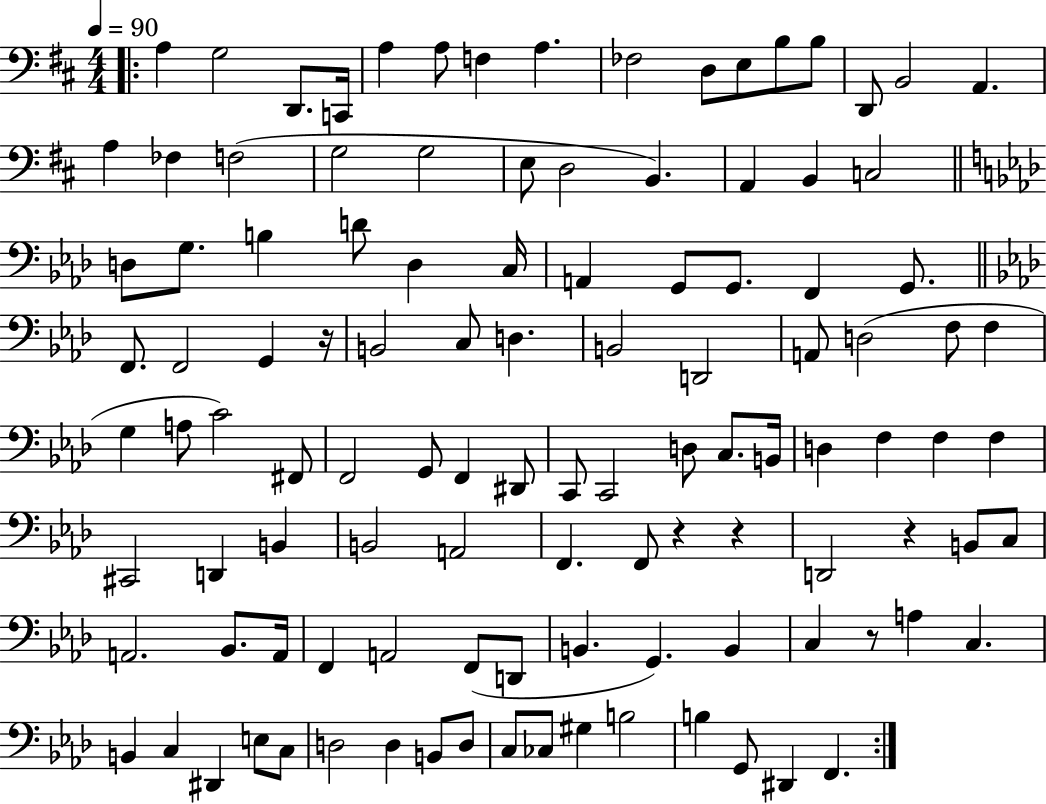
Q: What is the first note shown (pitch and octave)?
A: A3